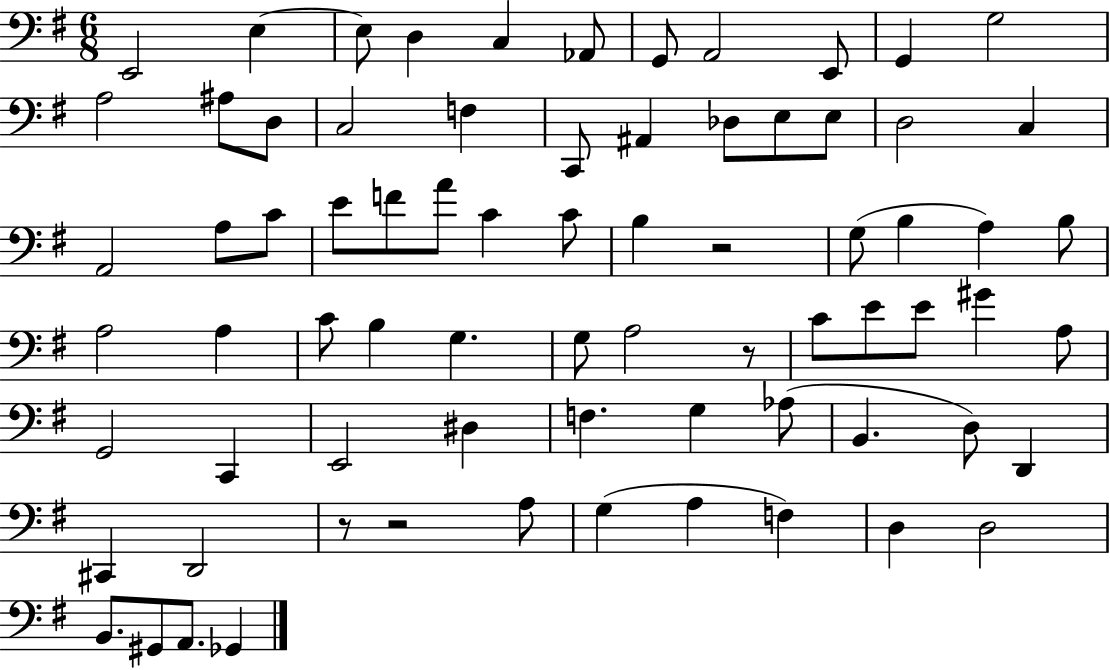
X:1
T:
M:6/8
L:1/8
K:G clef=bass
E,,4 E,2- | E, D,2 C,2 _A,, | G,, A,,4 E,, | G,,2 G,4 |
A,4 ^A, D, | C,4 =F,2 | C,, ^A,,2 _D, E, E, | D,4 C,2 |
A,,4 A, C | E =F A C2 C | B,2 z4 | (G, B,2 A,2) B, |
A,4 A,2 | C B,2 G,3 | G, A,4 z | C E E ^G2 A, |
G,,4 C,,2 | E,,4 ^D,2 | =F,3 G,2 (_A, | B,,3 D,) D,,2 |
^C,,2 D,,4 | z z4 A, | (G,2 A,2 =F,2) | D,2 D,4 |
B,,3/2 ^G,, A,,3/2 _G,,2 |]